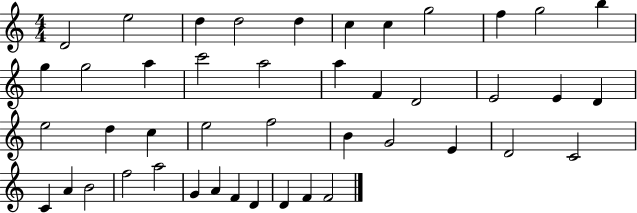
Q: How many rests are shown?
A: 0